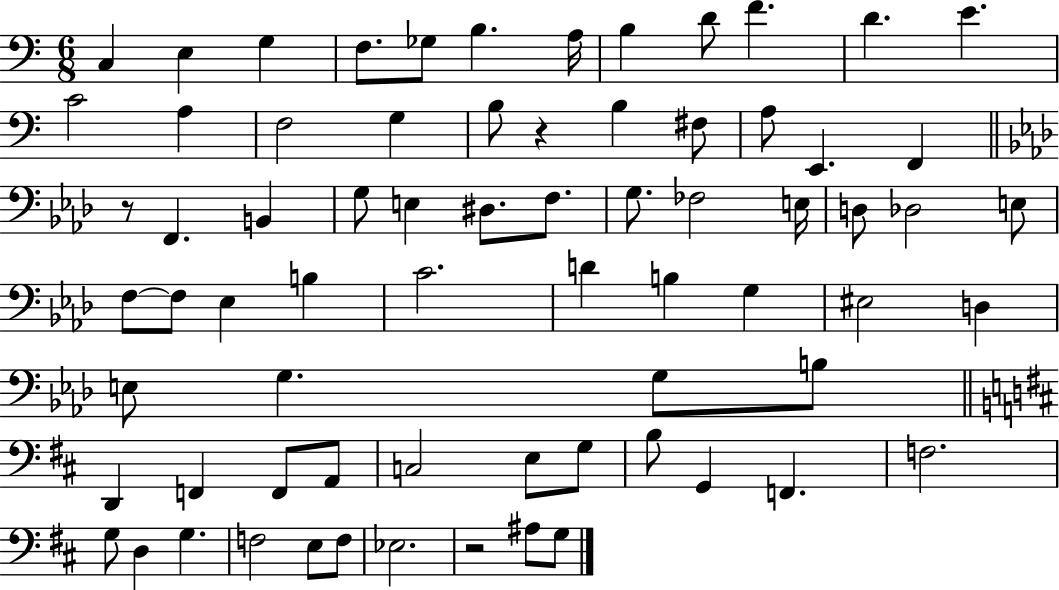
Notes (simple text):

C3/q E3/q G3/q F3/e. Gb3/e B3/q. A3/s B3/q D4/e F4/q. D4/q. E4/q. C4/h A3/q F3/h G3/q B3/e R/q B3/q F#3/e A3/e E2/q. F2/q R/e F2/q. B2/q G3/e E3/q D#3/e. F3/e. G3/e. Fb3/h E3/s D3/e Db3/h E3/e F3/e F3/e Eb3/q B3/q C4/h. D4/q B3/q G3/q E#3/h D3/q E3/e G3/q. G3/e B3/e D2/q F2/q F2/e A2/e C3/h E3/e G3/e B3/e G2/q F2/q. F3/h. G3/e D3/q G3/q. F3/h E3/e F3/e Eb3/h. R/h A#3/e G3/e